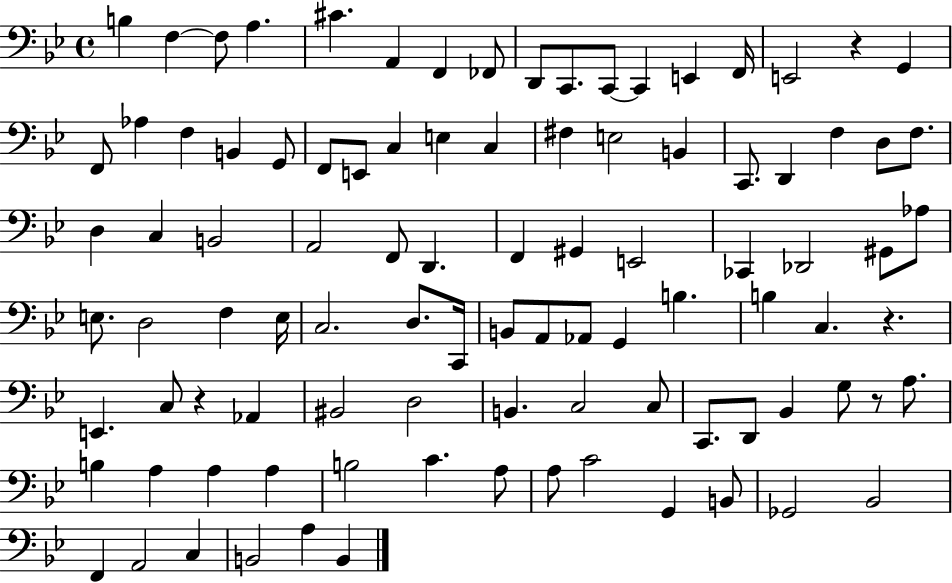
X:1
T:
M:C
L:1/8
K:Bb clef=bass
=B,2 F,2- F, A,3 | ^C3 A,,2 F,,2 _F,, | D,, C,,3/2 C,,- C,,2 =E,,2 F,,/2 | =E,,4 z2 G,,2 |
F,, _A,2 F,2 =B,,2 G,, | F,, =E,, C,2 =E,2 C,2 | ^F,2 =E,4 =B,,2 | C,,3/2 D,,2 F,2 D, F,3/2 |
D,2 C,2 =B,,4 | A,,4 F,, D,,3 | F,,2 ^G,,2 =E,,4 | _C,,2 _D,,4 ^G,, _A, |
=E,3/2 D,4 F,2 =E,/2 | C,6 D,3/2 C,,/2 | =B,, A,, _A,, G,,2 =B,3 | =B,2 C,3 z3 |
=E,,3 C, z2 _A,,2 | ^B,,4 D,4 | =B,,3 C,4 C, | C,,3/2 D,, B,,2 G, z A,3/2 |
=B,2 A,2 A,2 A,2 | =B,4 C3 A, | A, C4 G,,2 =B,, | _G,,4 B,,4 |
F,,2 A,,4 C,2 | =B,,4 A,2 =B,,2 |]